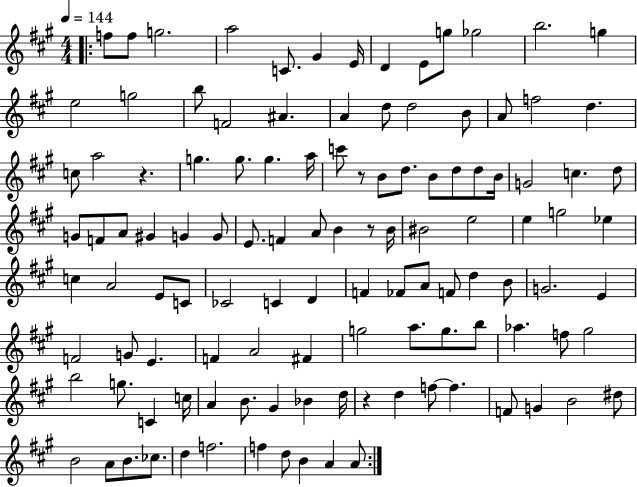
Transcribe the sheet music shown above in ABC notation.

X:1
T:
M:4/4
L:1/8
Q:1/4=144
K:A
|: =f =f =g6 | a4 =C3/2 G2 E/2 | D2 E =g _g4 | b6 =g2 |
e4 =g4 | b =F4 ^A3 | A2 d d4 B | A =f4 d3 |
=c a4 z3 | =g3 =g3/2 =g3 a/2 | =c' z B d3/2 B d d B/2 | =G4 =c3 d |
=G =F A ^G2 =G2 =G | E3/2 =F2 A B2 z B/2 | ^B4 e4 | e2 =g4 _e2 |
=c2 A4 E =C | _C4 =C2 D2 | =F2 _F A =F d2 B | =G6 E2 |
=F4 =G E3 | =F2 A4 ^F2 | =g4 a3/2 =g3/2 b | _a3 =f g4 |
b4 =g3/2 =C2 =c/2 | A2 B3/2 G2 _B2 d/2 | z2 d2 =f- =f3 | =F =G2 B4 ^d |
B4 A B3/2 _c3/2 | d2 =f6 | =f2 d B2 A2 A :|